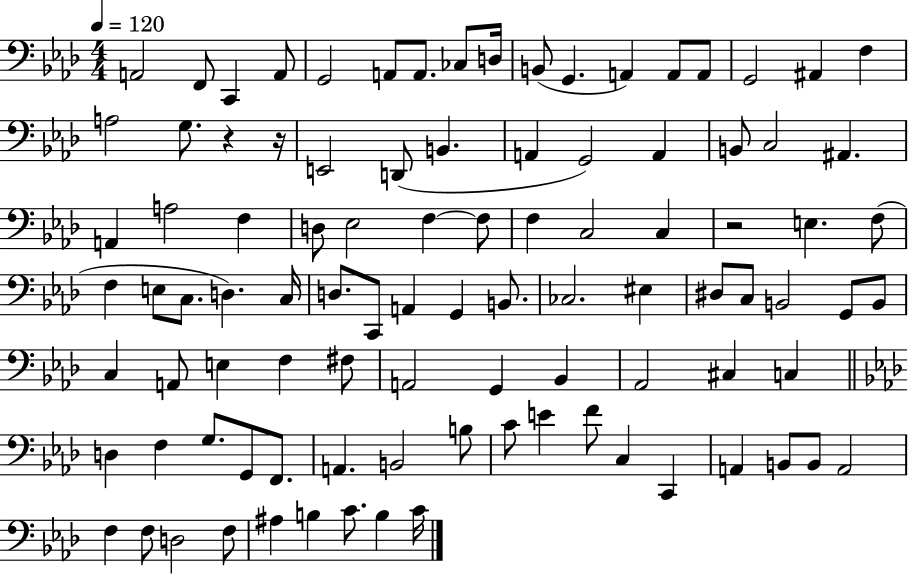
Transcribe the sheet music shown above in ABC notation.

X:1
T:
M:4/4
L:1/8
Q:1/4=120
K:Ab clef=bass
=A,,4 F,, C,,2 =A,, | G,,4 =A,, =A,,3/2 _C, =D,/2 | (=B,, G,,3 =A,,2) =A,, =A,, | G,,4 ^A,,2 F,2 |
=A,4 G,3/2 z2 z/2 | =E,,4 (=D,, =B,,3 | =A,,2 G,,4) =A,,2 | =B,, C,4 ^A,,3 |
=A,,2 =A,4 F,2 | =D, E,4 F,2- F, | F,2 C,4 C,2 | z4 =E,3 (F, |
F,2 =E, C,3/2 =D,3) C,/2 | =D,3/2 C,, =A,,2 G,,2 =B,,3/2 | _C,6 ^E,2 | ^D, C, =B,,4 G,, =B,, |
C,2 =A,, =E,2 F,2 ^F, | =A,,4 G,,2 B,,2 | A,,4 ^C,2 =C,2 ||
K:Ab clef=bass
=D,2 F,2 G,3/2 G,, F,,3/2 | =A,,3 =B,,4 =B, | C =E2 F C,2 C,,2 | =A,,2 =B,, =B,, =A,,4 |
F,2 F, =D,4 F, | ^A,2 =B,2 C3/2 =B,2 C/2 |]